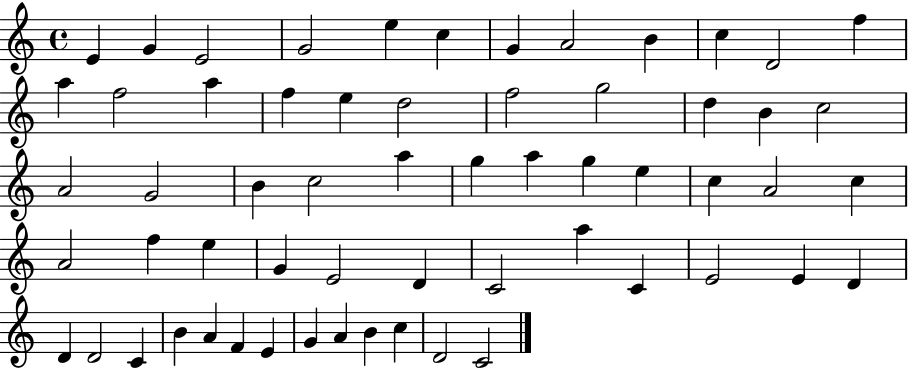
X:1
T:
M:C
L:1/8
K:C
E2 G2 E4 | G4 e2 c2 | G2 A4 B2 | c2 D4 f2 |
a2 f4 a2 | f2 e2 d4 | f4 g4 | d2 B2 c4 |
A4 G4 | B2 c4 a2 | g2 a2 g2 e2 | c2 A4 c2 |
A4 f2 e2 | G2 E4 D2 | C4 a2 C2 | E4 E2 D2 |
D2 D4 C2 | B2 A2 F2 E2 | G2 A2 B2 c2 | D4 C4 |]